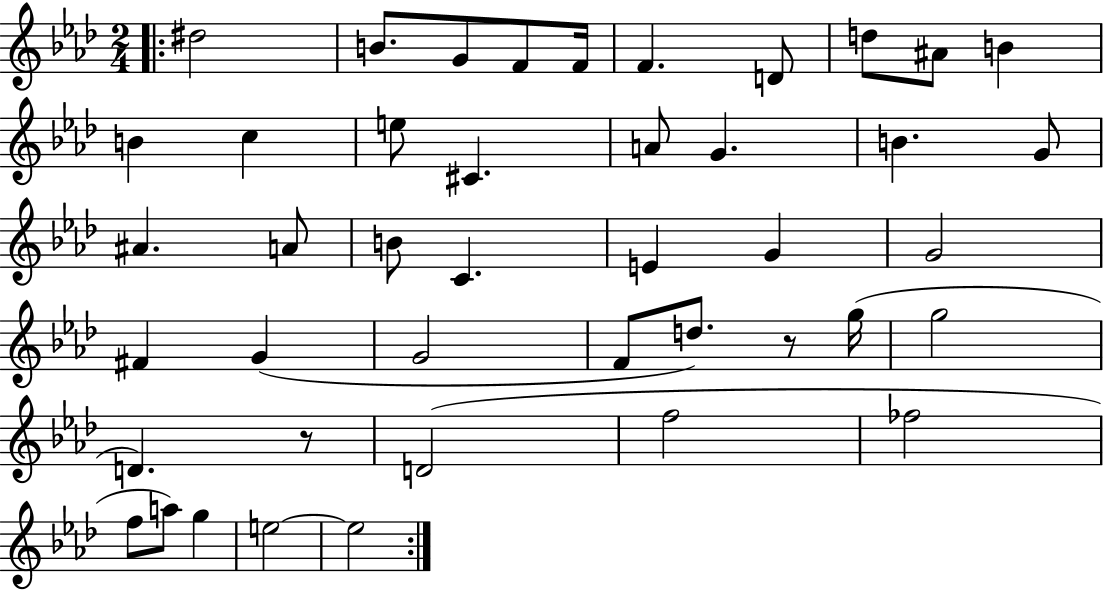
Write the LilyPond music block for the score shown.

{
  \clef treble
  \numericTimeSignature
  \time 2/4
  \key aes \major
  \repeat volta 2 { \bar ".|:" dis''2 | b'8. g'8 f'8 f'16 | f'4. d'8 | d''8 ais'8 b'4 | \break b'4 c''4 | e''8 cis'4. | a'8 g'4. | b'4. g'8 | \break ais'4. a'8 | b'8 c'4. | e'4 g'4 | g'2 | \break fis'4 g'4( | g'2 | f'8 d''8.) r8 g''16( | g''2 | \break d'4.) r8 | d'2( | f''2 | fes''2 | \break f''8 a''8) g''4 | e''2~ | e''2 | }
}